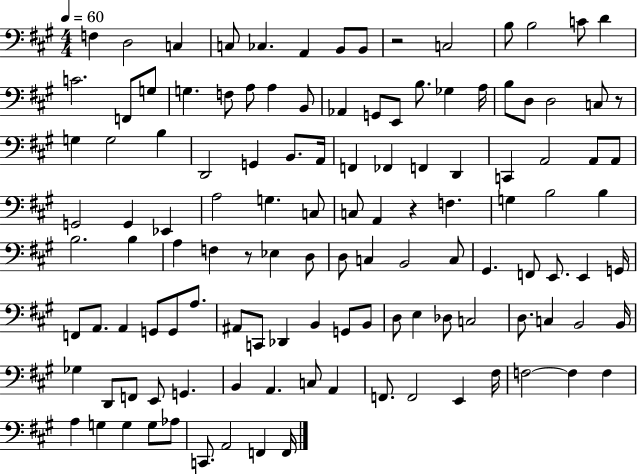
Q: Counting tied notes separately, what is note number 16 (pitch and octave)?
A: G3